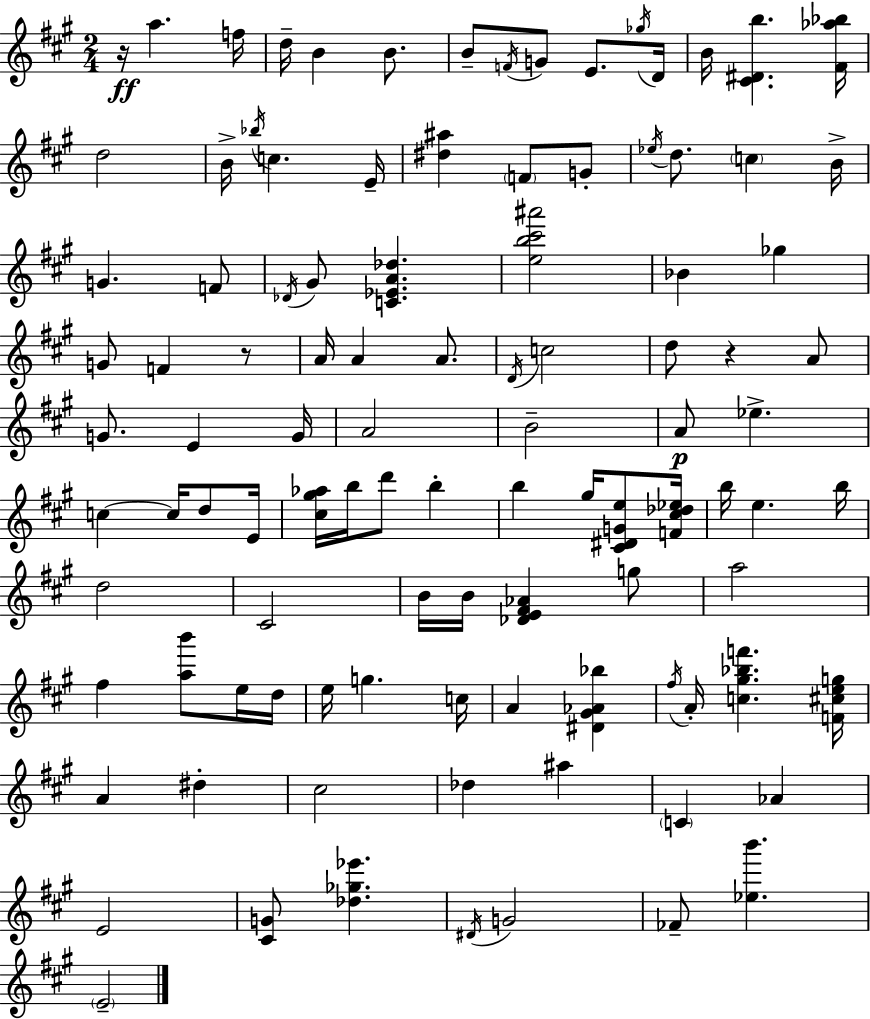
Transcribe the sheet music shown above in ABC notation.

X:1
T:
M:2/4
L:1/8
K:A
!ff!z/2 a3 =f/2 | !tenuto!d/2 B2 B3/2 | !tenuto!B {/=F/2} =G E3/2 {/_g/2} D/2 | B/2 [C^Db]3 [F_a_b]/2 |
d4 | !accent!B/2 {/_b/2} =c3 !tenuto!E/2 | [^d^a]2 =F .=G | {/_e/2} d3/2 =c2 !accent!B/2 |
=G3 =F | {/_D/2} G [=C_EA_d]3 | [ebc'^a']4 | _B2 _g2 |
=G =F2 z | A/2 A2 A3/2 | {/D/2} =c4 | d z2 A |
=G3/2 E2 =G/2 | A4 | !tenuto!B4 | !p!A !accent!_e3 |
=c2- =c/2 d E/2 | [cg_a]/2 b/2 d' .b2 | b2 g/2 [C^D=Ge] [=Fc_d_e]/2 | b/2 e3 b/2 |
d4 | C4 | B/2 B/2 [_DEF_A]2 =g | a4 |
f2 [ab'] e/2 d/2 | e/2 =g3 =c/2 | A2 [^DG_A_b]2 | {/f/2} .A/2 [=cg_b=f']3 [=F^ce=g]/2 |
A2 .^d2 | c4 | _d2 ^a2 | =C2 _A2 |
E4 | [C=G] [_d_g_e']3 | {/^D/2} =G4 | !tenuto!_F [_eb']3 |
!tenuto!E4 |]